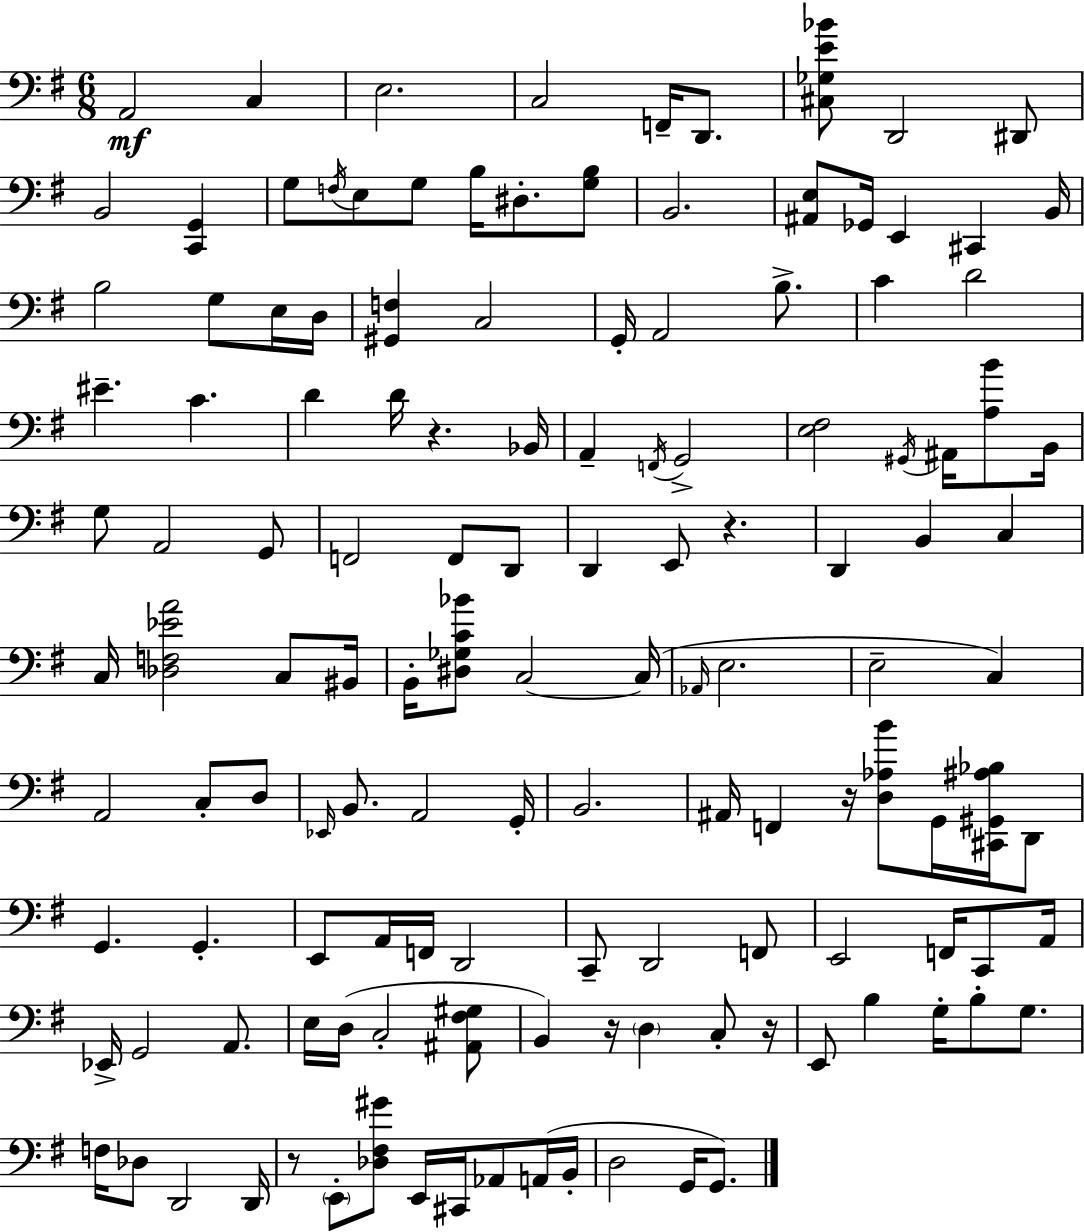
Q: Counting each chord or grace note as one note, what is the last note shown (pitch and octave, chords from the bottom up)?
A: G2